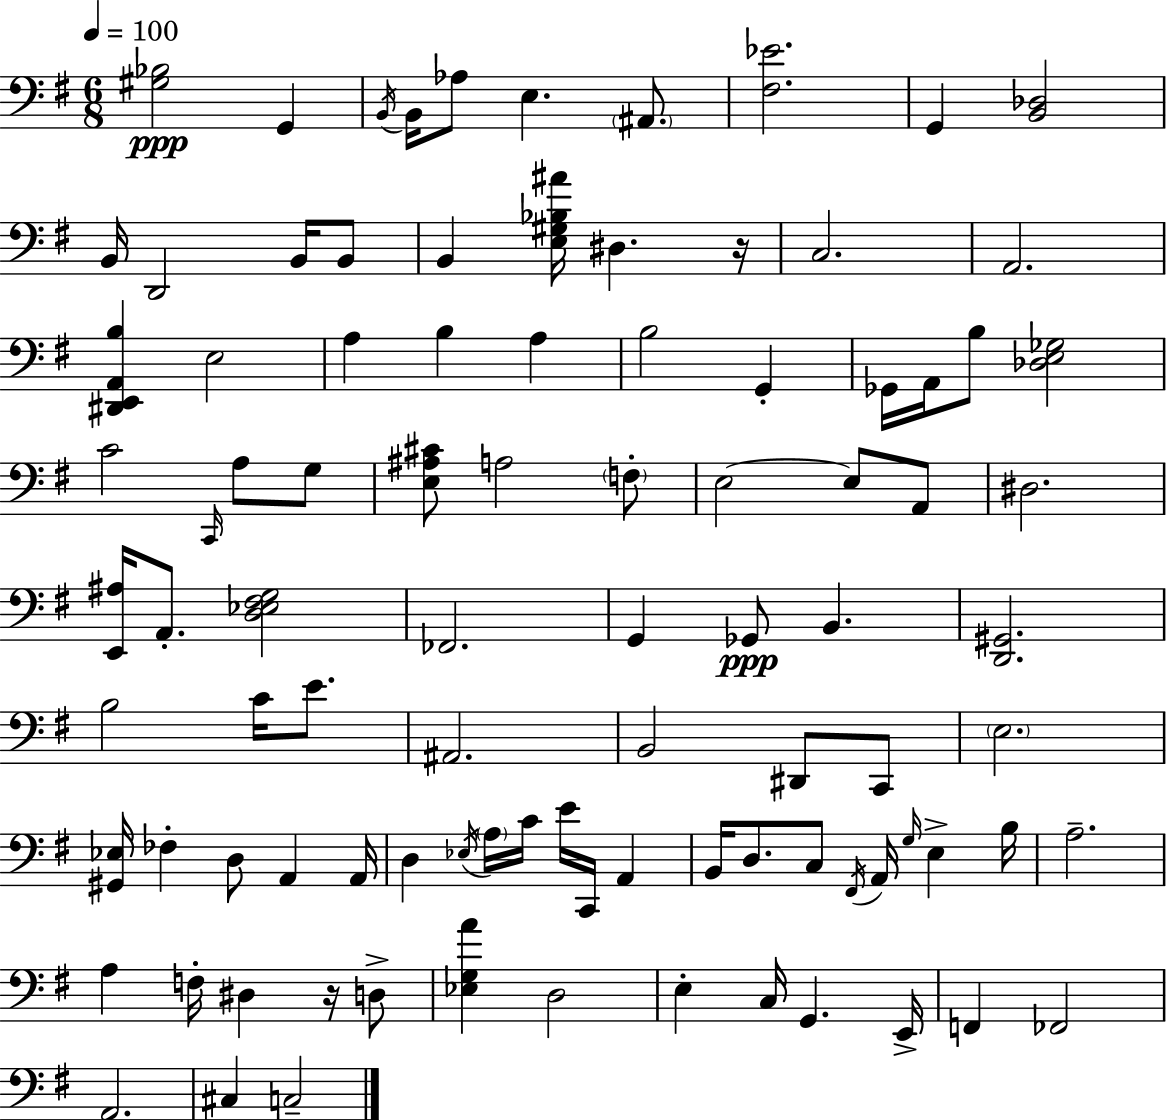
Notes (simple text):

[G#3,Bb3]/h G2/q {B2/s} B2/s Ab3/e E3/q. A#2/e. [F#3,Eb4]/h. G2/q [B2,Db3]/h B2/s D2/h B2/s B2/e B2/q [E3,G#3,Bb3,A#4]/s D#3/q. R/s C3/h. A2/h. [D#2,E2,A2,B3]/q E3/h A3/q B3/q A3/q B3/h G2/q Gb2/s A2/s B3/e [Db3,E3,Gb3]/h C4/h {C2/s} A3/e G3/e [E3,A#3,C#4]/e A3/h F3/e E3/h E3/e A2/e D#3/h. [E2,A#3]/s A2/e. [D3,Eb3,F#3,G3]/h Fb2/h. G2/q Gb2/e B2/q. [D2,G#2]/h. B3/h C4/s E4/e. A#2/h. B2/h D#2/e C2/e E3/h. [G#2,Eb3]/s Fb3/q D3/e A2/q A2/s D3/q {Eb3/s} A3/s C4/s E4/s C2/s A2/q B2/s D3/e. C3/e {F#2/s} A2/s {G3/s} E3/q B3/s A3/h. A3/q F3/s D#3/q R/s D3/e [Eb3,G3,A4]/q D3/h E3/q C3/s G2/q. E2/s F2/q Fb2/h A2/h. C#3/q C3/h